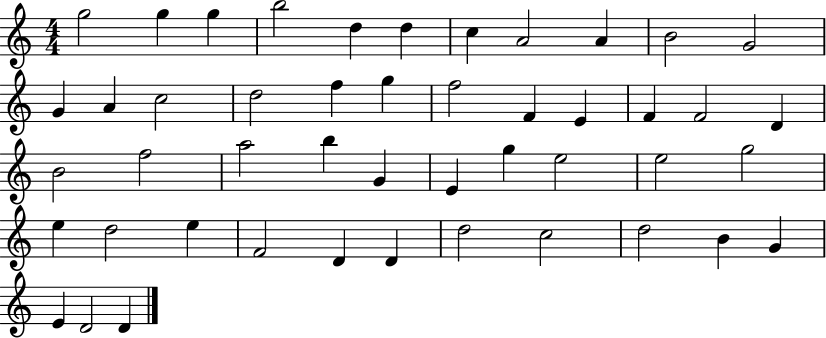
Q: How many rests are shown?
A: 0